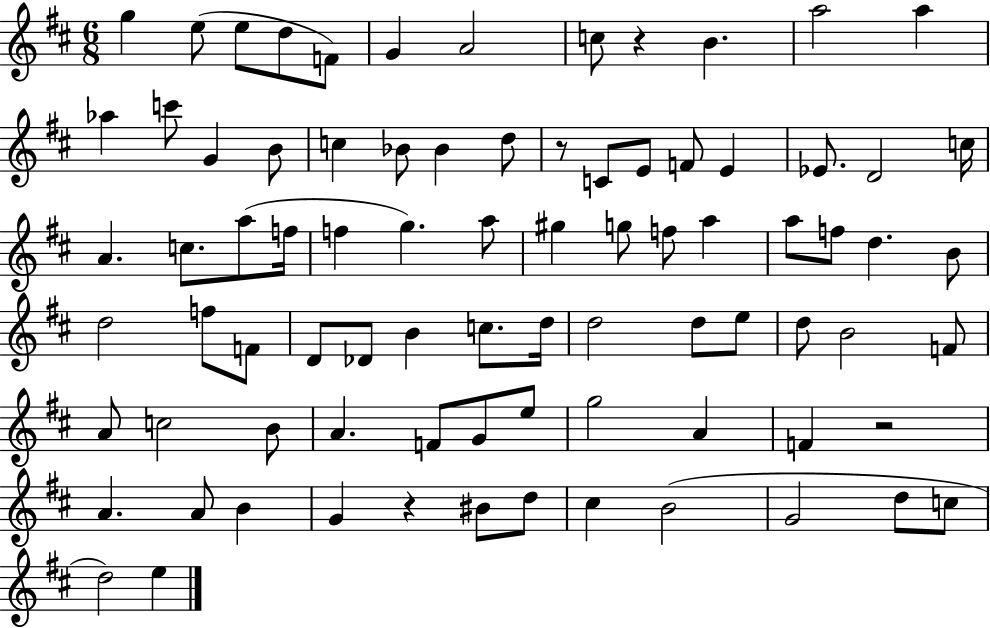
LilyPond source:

{
  \clef treble
  \numericTimeSignature
  \time 6/8
  \key d \major
  g''4 e''8( e''8 d''8 f'8) | g'4 a'2 | c''8 r4 b'4. | a''2 a''4 | \break aes''4 c'''8 g'4 b'8 | c''4 bes'8 bes'4 d''8 | r8 c'8 e'8 f'8 e'4 | ees'8. d'2 c''16 | \break a'4. c''8. a''8( f''16 | f''4 g''4.) a''8 | gis''4 g''8 f''8 a''4 | a''8 f''8 d''4. b'8 | \break d''2 f''8 f'8 | d'8 des'8 b'4 c''8. d''16 | d''2 d''8 e''8 | d''8 b'2 f'8 | \break a'8 c''2 b'8 | a'4. f'8 g'8 e''8 | g''2 a'4 | f'4 r2 | \break a'4. a'8 b'4 | g'4 r4 bis'8 d''8 | cis''4 b'2( | g'2 d''8 c''8 | \break d''2) e''4 | \bar "|."
}